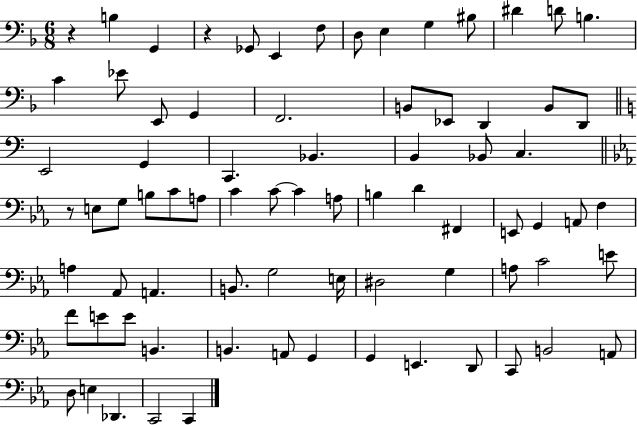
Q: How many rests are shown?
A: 3